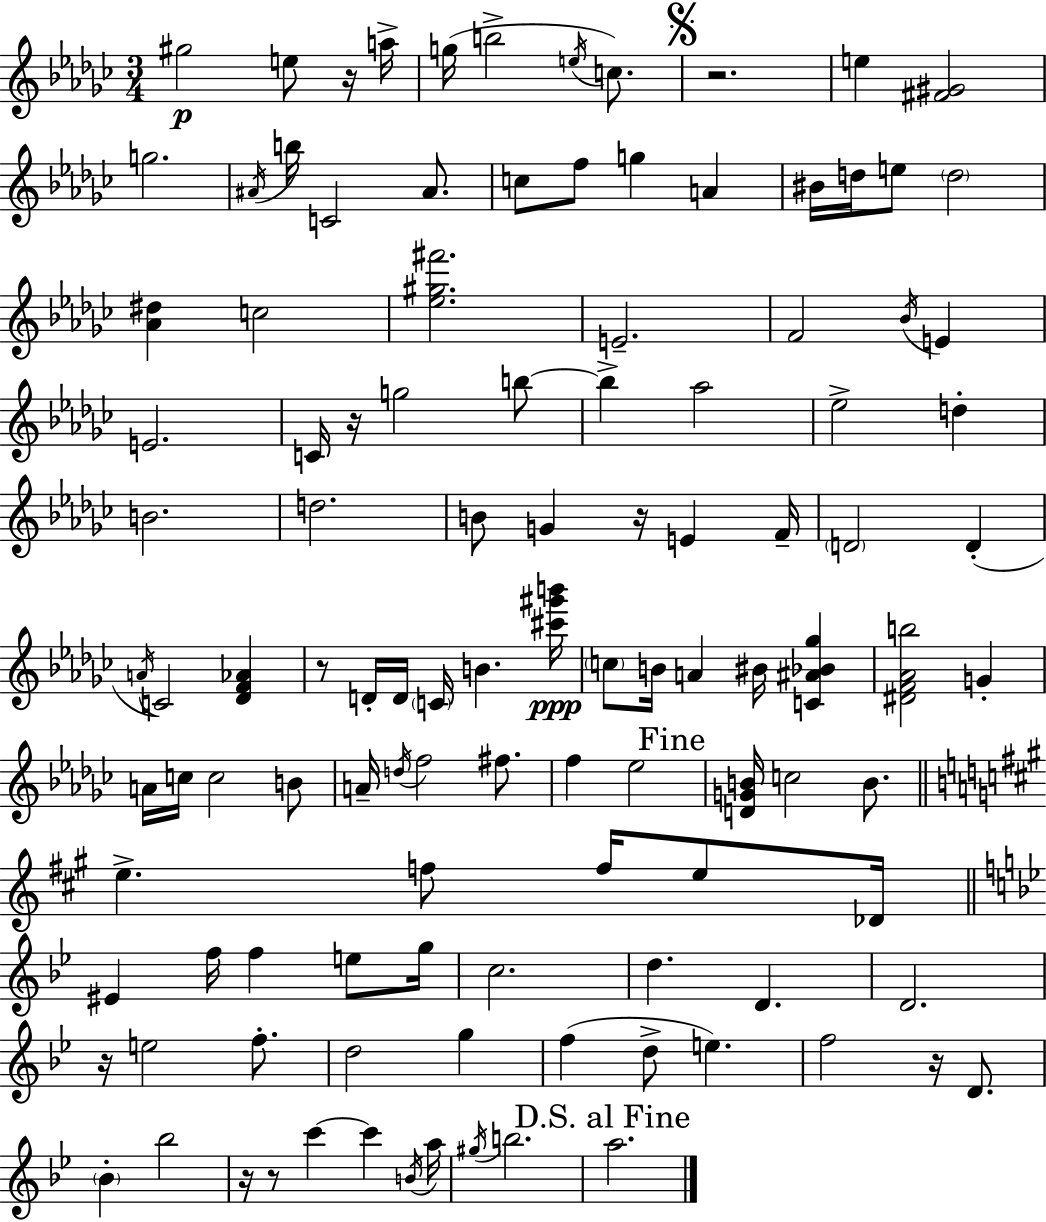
{
  \clef treble
  \numericTimeSignature
  \time 3/4
  \key ees \minor
  gis''2\p e''8 r16 a''16-> | g''16( b''2-> \acciaccatura { e''16 }) c''8. | \mark \markup { \musicglyph "scripts.segno" } r2. | e''4 <fis' gis'>2 | \break g''2. | \acciaccatura { ais'16 } b''16 c'2 ais'8. | c''8 f''8 g''4 a'4 | bis'16 d''16 e''8 \parenthesize d''2 | \break <aes' dis''>4 c''2 | <ees'' gis'' fis'''>2. | e'2.-- | f'2 \acciaccatura { bes'16 } e'4 | \break e'2. | c'16 r16 g''2 b''8~ | b''4-> aes''2 | ees''2-> d''4-. | \break b'2. | d''2. | b'8 g'4 r16 e'4 f'16-- | \parenthesize d'2 d'4-.( | \break \acciaccatura { a'16 } c'2) <des' f' aes'>4 | r8 d'16-. d'16 \parenthesize c'16 b'4. <cis''' gis''' b'''>16\ppp | \parenthesize c''8 b'16 a'4 bis'16 <c' ais' bes' ges''>4 | <dis' f' aes' b''>2 g'4-. | \break a'16 c''16 c''2 b'8 | a'16-- \acciaccatura { d''16 } f''2 fis''8. | f''4 ees''2 | \once \override Score.RehearsalMark.break-visibility = #begin-of-line-invisible \once \override Score.RehearsalMark.self-alignment-X = #RIGHT \mark "Fine" <d' g' b'>16 c''2 b'8. | \break \bar "||" \break \key a \major e''4.-> f''8 f''16 e''8 des'16 | \bar "||" \break \key g \minor eis'4 f''16 f''4 e''8 g''16 | c''2. | d''4. d'4. | d'2. | \break r16 e''2 f''8.-. | d''2 g''4 | f''4( d''8-> e''4.) | f''2 r16 d'8. | \break \parenthesize bes'4-. bes''2 | r16 r8 c'''4~ c'''4 \acciaccatura { b'16 } a''16 | \acciaccatura { gis''16 } b''2. | a''2. | \break \once \override Score.RehearsalMark.break-visibility = #begin-of-line-invisible \once \override Score.RehearsalMark.self-alignment-X = #RIGHT \mark "D.S. al Fine" \bar "|."
}